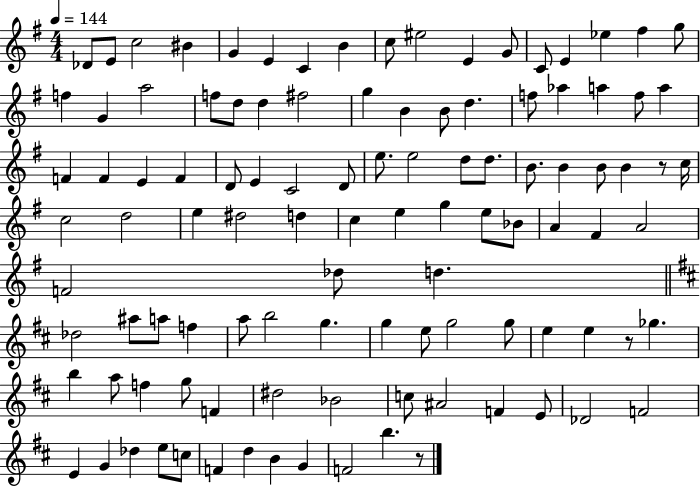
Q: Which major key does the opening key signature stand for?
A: G major